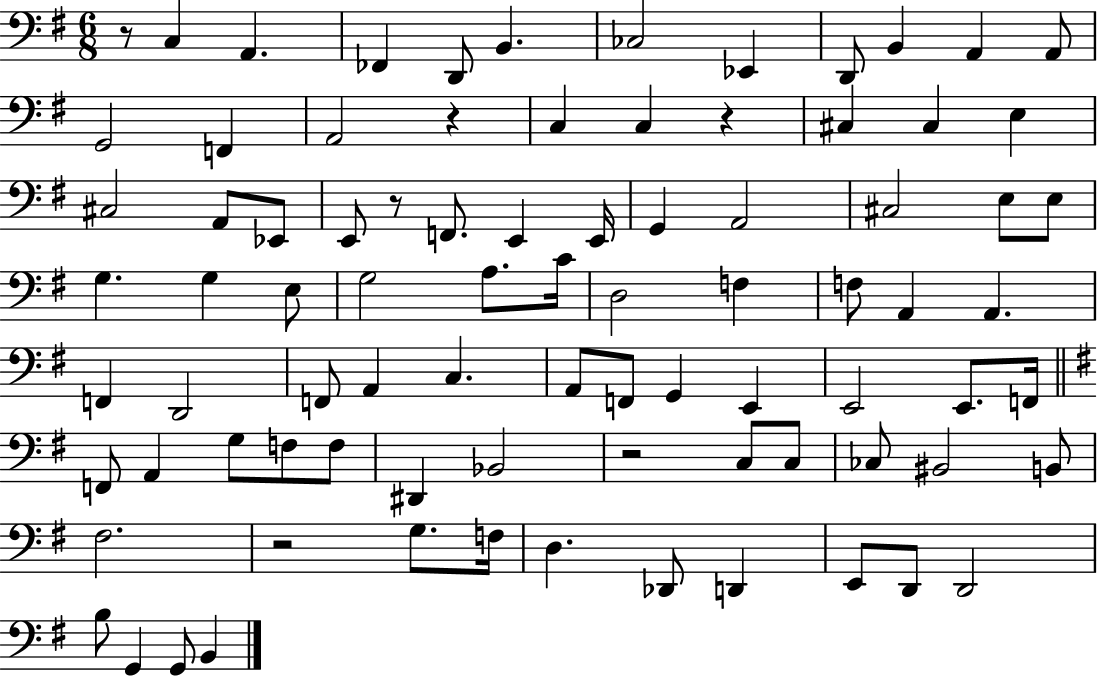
R/e C3/q A2/q. Fb2/q D2/e B2/q. Cb3/h Eb2/q D2/e B2/q A2/q A2/e G2/h F2/q A2/h R/q C3/q C3/q R/q C#3/q C#3/q E3/q C#3/h A2/e Eb2/e E2/e R/e F2/e. E2/q E2/s G2/q A2/h C#3/h E3/e E3/e G3/q. G3/q E3/e G3/h A3/e. C4/s D3/h F3/q F3/e A2/q A2/q. F2/q D2/h F2/e A2/q C3/q. A2/e F2/e G2/q E2/q E2/h E2/e. F2/s F2/e A2/q G3/e F3/e F3/e D#2/q Bb2/h R/h C3/e C3/e Cb3/e B#2/h B2/e F#3/h. R/h G3/e. F3/s D3/q. Db2/e D2/q E2/e D2/e D2/h B3/e G2/q G2/e B2/q